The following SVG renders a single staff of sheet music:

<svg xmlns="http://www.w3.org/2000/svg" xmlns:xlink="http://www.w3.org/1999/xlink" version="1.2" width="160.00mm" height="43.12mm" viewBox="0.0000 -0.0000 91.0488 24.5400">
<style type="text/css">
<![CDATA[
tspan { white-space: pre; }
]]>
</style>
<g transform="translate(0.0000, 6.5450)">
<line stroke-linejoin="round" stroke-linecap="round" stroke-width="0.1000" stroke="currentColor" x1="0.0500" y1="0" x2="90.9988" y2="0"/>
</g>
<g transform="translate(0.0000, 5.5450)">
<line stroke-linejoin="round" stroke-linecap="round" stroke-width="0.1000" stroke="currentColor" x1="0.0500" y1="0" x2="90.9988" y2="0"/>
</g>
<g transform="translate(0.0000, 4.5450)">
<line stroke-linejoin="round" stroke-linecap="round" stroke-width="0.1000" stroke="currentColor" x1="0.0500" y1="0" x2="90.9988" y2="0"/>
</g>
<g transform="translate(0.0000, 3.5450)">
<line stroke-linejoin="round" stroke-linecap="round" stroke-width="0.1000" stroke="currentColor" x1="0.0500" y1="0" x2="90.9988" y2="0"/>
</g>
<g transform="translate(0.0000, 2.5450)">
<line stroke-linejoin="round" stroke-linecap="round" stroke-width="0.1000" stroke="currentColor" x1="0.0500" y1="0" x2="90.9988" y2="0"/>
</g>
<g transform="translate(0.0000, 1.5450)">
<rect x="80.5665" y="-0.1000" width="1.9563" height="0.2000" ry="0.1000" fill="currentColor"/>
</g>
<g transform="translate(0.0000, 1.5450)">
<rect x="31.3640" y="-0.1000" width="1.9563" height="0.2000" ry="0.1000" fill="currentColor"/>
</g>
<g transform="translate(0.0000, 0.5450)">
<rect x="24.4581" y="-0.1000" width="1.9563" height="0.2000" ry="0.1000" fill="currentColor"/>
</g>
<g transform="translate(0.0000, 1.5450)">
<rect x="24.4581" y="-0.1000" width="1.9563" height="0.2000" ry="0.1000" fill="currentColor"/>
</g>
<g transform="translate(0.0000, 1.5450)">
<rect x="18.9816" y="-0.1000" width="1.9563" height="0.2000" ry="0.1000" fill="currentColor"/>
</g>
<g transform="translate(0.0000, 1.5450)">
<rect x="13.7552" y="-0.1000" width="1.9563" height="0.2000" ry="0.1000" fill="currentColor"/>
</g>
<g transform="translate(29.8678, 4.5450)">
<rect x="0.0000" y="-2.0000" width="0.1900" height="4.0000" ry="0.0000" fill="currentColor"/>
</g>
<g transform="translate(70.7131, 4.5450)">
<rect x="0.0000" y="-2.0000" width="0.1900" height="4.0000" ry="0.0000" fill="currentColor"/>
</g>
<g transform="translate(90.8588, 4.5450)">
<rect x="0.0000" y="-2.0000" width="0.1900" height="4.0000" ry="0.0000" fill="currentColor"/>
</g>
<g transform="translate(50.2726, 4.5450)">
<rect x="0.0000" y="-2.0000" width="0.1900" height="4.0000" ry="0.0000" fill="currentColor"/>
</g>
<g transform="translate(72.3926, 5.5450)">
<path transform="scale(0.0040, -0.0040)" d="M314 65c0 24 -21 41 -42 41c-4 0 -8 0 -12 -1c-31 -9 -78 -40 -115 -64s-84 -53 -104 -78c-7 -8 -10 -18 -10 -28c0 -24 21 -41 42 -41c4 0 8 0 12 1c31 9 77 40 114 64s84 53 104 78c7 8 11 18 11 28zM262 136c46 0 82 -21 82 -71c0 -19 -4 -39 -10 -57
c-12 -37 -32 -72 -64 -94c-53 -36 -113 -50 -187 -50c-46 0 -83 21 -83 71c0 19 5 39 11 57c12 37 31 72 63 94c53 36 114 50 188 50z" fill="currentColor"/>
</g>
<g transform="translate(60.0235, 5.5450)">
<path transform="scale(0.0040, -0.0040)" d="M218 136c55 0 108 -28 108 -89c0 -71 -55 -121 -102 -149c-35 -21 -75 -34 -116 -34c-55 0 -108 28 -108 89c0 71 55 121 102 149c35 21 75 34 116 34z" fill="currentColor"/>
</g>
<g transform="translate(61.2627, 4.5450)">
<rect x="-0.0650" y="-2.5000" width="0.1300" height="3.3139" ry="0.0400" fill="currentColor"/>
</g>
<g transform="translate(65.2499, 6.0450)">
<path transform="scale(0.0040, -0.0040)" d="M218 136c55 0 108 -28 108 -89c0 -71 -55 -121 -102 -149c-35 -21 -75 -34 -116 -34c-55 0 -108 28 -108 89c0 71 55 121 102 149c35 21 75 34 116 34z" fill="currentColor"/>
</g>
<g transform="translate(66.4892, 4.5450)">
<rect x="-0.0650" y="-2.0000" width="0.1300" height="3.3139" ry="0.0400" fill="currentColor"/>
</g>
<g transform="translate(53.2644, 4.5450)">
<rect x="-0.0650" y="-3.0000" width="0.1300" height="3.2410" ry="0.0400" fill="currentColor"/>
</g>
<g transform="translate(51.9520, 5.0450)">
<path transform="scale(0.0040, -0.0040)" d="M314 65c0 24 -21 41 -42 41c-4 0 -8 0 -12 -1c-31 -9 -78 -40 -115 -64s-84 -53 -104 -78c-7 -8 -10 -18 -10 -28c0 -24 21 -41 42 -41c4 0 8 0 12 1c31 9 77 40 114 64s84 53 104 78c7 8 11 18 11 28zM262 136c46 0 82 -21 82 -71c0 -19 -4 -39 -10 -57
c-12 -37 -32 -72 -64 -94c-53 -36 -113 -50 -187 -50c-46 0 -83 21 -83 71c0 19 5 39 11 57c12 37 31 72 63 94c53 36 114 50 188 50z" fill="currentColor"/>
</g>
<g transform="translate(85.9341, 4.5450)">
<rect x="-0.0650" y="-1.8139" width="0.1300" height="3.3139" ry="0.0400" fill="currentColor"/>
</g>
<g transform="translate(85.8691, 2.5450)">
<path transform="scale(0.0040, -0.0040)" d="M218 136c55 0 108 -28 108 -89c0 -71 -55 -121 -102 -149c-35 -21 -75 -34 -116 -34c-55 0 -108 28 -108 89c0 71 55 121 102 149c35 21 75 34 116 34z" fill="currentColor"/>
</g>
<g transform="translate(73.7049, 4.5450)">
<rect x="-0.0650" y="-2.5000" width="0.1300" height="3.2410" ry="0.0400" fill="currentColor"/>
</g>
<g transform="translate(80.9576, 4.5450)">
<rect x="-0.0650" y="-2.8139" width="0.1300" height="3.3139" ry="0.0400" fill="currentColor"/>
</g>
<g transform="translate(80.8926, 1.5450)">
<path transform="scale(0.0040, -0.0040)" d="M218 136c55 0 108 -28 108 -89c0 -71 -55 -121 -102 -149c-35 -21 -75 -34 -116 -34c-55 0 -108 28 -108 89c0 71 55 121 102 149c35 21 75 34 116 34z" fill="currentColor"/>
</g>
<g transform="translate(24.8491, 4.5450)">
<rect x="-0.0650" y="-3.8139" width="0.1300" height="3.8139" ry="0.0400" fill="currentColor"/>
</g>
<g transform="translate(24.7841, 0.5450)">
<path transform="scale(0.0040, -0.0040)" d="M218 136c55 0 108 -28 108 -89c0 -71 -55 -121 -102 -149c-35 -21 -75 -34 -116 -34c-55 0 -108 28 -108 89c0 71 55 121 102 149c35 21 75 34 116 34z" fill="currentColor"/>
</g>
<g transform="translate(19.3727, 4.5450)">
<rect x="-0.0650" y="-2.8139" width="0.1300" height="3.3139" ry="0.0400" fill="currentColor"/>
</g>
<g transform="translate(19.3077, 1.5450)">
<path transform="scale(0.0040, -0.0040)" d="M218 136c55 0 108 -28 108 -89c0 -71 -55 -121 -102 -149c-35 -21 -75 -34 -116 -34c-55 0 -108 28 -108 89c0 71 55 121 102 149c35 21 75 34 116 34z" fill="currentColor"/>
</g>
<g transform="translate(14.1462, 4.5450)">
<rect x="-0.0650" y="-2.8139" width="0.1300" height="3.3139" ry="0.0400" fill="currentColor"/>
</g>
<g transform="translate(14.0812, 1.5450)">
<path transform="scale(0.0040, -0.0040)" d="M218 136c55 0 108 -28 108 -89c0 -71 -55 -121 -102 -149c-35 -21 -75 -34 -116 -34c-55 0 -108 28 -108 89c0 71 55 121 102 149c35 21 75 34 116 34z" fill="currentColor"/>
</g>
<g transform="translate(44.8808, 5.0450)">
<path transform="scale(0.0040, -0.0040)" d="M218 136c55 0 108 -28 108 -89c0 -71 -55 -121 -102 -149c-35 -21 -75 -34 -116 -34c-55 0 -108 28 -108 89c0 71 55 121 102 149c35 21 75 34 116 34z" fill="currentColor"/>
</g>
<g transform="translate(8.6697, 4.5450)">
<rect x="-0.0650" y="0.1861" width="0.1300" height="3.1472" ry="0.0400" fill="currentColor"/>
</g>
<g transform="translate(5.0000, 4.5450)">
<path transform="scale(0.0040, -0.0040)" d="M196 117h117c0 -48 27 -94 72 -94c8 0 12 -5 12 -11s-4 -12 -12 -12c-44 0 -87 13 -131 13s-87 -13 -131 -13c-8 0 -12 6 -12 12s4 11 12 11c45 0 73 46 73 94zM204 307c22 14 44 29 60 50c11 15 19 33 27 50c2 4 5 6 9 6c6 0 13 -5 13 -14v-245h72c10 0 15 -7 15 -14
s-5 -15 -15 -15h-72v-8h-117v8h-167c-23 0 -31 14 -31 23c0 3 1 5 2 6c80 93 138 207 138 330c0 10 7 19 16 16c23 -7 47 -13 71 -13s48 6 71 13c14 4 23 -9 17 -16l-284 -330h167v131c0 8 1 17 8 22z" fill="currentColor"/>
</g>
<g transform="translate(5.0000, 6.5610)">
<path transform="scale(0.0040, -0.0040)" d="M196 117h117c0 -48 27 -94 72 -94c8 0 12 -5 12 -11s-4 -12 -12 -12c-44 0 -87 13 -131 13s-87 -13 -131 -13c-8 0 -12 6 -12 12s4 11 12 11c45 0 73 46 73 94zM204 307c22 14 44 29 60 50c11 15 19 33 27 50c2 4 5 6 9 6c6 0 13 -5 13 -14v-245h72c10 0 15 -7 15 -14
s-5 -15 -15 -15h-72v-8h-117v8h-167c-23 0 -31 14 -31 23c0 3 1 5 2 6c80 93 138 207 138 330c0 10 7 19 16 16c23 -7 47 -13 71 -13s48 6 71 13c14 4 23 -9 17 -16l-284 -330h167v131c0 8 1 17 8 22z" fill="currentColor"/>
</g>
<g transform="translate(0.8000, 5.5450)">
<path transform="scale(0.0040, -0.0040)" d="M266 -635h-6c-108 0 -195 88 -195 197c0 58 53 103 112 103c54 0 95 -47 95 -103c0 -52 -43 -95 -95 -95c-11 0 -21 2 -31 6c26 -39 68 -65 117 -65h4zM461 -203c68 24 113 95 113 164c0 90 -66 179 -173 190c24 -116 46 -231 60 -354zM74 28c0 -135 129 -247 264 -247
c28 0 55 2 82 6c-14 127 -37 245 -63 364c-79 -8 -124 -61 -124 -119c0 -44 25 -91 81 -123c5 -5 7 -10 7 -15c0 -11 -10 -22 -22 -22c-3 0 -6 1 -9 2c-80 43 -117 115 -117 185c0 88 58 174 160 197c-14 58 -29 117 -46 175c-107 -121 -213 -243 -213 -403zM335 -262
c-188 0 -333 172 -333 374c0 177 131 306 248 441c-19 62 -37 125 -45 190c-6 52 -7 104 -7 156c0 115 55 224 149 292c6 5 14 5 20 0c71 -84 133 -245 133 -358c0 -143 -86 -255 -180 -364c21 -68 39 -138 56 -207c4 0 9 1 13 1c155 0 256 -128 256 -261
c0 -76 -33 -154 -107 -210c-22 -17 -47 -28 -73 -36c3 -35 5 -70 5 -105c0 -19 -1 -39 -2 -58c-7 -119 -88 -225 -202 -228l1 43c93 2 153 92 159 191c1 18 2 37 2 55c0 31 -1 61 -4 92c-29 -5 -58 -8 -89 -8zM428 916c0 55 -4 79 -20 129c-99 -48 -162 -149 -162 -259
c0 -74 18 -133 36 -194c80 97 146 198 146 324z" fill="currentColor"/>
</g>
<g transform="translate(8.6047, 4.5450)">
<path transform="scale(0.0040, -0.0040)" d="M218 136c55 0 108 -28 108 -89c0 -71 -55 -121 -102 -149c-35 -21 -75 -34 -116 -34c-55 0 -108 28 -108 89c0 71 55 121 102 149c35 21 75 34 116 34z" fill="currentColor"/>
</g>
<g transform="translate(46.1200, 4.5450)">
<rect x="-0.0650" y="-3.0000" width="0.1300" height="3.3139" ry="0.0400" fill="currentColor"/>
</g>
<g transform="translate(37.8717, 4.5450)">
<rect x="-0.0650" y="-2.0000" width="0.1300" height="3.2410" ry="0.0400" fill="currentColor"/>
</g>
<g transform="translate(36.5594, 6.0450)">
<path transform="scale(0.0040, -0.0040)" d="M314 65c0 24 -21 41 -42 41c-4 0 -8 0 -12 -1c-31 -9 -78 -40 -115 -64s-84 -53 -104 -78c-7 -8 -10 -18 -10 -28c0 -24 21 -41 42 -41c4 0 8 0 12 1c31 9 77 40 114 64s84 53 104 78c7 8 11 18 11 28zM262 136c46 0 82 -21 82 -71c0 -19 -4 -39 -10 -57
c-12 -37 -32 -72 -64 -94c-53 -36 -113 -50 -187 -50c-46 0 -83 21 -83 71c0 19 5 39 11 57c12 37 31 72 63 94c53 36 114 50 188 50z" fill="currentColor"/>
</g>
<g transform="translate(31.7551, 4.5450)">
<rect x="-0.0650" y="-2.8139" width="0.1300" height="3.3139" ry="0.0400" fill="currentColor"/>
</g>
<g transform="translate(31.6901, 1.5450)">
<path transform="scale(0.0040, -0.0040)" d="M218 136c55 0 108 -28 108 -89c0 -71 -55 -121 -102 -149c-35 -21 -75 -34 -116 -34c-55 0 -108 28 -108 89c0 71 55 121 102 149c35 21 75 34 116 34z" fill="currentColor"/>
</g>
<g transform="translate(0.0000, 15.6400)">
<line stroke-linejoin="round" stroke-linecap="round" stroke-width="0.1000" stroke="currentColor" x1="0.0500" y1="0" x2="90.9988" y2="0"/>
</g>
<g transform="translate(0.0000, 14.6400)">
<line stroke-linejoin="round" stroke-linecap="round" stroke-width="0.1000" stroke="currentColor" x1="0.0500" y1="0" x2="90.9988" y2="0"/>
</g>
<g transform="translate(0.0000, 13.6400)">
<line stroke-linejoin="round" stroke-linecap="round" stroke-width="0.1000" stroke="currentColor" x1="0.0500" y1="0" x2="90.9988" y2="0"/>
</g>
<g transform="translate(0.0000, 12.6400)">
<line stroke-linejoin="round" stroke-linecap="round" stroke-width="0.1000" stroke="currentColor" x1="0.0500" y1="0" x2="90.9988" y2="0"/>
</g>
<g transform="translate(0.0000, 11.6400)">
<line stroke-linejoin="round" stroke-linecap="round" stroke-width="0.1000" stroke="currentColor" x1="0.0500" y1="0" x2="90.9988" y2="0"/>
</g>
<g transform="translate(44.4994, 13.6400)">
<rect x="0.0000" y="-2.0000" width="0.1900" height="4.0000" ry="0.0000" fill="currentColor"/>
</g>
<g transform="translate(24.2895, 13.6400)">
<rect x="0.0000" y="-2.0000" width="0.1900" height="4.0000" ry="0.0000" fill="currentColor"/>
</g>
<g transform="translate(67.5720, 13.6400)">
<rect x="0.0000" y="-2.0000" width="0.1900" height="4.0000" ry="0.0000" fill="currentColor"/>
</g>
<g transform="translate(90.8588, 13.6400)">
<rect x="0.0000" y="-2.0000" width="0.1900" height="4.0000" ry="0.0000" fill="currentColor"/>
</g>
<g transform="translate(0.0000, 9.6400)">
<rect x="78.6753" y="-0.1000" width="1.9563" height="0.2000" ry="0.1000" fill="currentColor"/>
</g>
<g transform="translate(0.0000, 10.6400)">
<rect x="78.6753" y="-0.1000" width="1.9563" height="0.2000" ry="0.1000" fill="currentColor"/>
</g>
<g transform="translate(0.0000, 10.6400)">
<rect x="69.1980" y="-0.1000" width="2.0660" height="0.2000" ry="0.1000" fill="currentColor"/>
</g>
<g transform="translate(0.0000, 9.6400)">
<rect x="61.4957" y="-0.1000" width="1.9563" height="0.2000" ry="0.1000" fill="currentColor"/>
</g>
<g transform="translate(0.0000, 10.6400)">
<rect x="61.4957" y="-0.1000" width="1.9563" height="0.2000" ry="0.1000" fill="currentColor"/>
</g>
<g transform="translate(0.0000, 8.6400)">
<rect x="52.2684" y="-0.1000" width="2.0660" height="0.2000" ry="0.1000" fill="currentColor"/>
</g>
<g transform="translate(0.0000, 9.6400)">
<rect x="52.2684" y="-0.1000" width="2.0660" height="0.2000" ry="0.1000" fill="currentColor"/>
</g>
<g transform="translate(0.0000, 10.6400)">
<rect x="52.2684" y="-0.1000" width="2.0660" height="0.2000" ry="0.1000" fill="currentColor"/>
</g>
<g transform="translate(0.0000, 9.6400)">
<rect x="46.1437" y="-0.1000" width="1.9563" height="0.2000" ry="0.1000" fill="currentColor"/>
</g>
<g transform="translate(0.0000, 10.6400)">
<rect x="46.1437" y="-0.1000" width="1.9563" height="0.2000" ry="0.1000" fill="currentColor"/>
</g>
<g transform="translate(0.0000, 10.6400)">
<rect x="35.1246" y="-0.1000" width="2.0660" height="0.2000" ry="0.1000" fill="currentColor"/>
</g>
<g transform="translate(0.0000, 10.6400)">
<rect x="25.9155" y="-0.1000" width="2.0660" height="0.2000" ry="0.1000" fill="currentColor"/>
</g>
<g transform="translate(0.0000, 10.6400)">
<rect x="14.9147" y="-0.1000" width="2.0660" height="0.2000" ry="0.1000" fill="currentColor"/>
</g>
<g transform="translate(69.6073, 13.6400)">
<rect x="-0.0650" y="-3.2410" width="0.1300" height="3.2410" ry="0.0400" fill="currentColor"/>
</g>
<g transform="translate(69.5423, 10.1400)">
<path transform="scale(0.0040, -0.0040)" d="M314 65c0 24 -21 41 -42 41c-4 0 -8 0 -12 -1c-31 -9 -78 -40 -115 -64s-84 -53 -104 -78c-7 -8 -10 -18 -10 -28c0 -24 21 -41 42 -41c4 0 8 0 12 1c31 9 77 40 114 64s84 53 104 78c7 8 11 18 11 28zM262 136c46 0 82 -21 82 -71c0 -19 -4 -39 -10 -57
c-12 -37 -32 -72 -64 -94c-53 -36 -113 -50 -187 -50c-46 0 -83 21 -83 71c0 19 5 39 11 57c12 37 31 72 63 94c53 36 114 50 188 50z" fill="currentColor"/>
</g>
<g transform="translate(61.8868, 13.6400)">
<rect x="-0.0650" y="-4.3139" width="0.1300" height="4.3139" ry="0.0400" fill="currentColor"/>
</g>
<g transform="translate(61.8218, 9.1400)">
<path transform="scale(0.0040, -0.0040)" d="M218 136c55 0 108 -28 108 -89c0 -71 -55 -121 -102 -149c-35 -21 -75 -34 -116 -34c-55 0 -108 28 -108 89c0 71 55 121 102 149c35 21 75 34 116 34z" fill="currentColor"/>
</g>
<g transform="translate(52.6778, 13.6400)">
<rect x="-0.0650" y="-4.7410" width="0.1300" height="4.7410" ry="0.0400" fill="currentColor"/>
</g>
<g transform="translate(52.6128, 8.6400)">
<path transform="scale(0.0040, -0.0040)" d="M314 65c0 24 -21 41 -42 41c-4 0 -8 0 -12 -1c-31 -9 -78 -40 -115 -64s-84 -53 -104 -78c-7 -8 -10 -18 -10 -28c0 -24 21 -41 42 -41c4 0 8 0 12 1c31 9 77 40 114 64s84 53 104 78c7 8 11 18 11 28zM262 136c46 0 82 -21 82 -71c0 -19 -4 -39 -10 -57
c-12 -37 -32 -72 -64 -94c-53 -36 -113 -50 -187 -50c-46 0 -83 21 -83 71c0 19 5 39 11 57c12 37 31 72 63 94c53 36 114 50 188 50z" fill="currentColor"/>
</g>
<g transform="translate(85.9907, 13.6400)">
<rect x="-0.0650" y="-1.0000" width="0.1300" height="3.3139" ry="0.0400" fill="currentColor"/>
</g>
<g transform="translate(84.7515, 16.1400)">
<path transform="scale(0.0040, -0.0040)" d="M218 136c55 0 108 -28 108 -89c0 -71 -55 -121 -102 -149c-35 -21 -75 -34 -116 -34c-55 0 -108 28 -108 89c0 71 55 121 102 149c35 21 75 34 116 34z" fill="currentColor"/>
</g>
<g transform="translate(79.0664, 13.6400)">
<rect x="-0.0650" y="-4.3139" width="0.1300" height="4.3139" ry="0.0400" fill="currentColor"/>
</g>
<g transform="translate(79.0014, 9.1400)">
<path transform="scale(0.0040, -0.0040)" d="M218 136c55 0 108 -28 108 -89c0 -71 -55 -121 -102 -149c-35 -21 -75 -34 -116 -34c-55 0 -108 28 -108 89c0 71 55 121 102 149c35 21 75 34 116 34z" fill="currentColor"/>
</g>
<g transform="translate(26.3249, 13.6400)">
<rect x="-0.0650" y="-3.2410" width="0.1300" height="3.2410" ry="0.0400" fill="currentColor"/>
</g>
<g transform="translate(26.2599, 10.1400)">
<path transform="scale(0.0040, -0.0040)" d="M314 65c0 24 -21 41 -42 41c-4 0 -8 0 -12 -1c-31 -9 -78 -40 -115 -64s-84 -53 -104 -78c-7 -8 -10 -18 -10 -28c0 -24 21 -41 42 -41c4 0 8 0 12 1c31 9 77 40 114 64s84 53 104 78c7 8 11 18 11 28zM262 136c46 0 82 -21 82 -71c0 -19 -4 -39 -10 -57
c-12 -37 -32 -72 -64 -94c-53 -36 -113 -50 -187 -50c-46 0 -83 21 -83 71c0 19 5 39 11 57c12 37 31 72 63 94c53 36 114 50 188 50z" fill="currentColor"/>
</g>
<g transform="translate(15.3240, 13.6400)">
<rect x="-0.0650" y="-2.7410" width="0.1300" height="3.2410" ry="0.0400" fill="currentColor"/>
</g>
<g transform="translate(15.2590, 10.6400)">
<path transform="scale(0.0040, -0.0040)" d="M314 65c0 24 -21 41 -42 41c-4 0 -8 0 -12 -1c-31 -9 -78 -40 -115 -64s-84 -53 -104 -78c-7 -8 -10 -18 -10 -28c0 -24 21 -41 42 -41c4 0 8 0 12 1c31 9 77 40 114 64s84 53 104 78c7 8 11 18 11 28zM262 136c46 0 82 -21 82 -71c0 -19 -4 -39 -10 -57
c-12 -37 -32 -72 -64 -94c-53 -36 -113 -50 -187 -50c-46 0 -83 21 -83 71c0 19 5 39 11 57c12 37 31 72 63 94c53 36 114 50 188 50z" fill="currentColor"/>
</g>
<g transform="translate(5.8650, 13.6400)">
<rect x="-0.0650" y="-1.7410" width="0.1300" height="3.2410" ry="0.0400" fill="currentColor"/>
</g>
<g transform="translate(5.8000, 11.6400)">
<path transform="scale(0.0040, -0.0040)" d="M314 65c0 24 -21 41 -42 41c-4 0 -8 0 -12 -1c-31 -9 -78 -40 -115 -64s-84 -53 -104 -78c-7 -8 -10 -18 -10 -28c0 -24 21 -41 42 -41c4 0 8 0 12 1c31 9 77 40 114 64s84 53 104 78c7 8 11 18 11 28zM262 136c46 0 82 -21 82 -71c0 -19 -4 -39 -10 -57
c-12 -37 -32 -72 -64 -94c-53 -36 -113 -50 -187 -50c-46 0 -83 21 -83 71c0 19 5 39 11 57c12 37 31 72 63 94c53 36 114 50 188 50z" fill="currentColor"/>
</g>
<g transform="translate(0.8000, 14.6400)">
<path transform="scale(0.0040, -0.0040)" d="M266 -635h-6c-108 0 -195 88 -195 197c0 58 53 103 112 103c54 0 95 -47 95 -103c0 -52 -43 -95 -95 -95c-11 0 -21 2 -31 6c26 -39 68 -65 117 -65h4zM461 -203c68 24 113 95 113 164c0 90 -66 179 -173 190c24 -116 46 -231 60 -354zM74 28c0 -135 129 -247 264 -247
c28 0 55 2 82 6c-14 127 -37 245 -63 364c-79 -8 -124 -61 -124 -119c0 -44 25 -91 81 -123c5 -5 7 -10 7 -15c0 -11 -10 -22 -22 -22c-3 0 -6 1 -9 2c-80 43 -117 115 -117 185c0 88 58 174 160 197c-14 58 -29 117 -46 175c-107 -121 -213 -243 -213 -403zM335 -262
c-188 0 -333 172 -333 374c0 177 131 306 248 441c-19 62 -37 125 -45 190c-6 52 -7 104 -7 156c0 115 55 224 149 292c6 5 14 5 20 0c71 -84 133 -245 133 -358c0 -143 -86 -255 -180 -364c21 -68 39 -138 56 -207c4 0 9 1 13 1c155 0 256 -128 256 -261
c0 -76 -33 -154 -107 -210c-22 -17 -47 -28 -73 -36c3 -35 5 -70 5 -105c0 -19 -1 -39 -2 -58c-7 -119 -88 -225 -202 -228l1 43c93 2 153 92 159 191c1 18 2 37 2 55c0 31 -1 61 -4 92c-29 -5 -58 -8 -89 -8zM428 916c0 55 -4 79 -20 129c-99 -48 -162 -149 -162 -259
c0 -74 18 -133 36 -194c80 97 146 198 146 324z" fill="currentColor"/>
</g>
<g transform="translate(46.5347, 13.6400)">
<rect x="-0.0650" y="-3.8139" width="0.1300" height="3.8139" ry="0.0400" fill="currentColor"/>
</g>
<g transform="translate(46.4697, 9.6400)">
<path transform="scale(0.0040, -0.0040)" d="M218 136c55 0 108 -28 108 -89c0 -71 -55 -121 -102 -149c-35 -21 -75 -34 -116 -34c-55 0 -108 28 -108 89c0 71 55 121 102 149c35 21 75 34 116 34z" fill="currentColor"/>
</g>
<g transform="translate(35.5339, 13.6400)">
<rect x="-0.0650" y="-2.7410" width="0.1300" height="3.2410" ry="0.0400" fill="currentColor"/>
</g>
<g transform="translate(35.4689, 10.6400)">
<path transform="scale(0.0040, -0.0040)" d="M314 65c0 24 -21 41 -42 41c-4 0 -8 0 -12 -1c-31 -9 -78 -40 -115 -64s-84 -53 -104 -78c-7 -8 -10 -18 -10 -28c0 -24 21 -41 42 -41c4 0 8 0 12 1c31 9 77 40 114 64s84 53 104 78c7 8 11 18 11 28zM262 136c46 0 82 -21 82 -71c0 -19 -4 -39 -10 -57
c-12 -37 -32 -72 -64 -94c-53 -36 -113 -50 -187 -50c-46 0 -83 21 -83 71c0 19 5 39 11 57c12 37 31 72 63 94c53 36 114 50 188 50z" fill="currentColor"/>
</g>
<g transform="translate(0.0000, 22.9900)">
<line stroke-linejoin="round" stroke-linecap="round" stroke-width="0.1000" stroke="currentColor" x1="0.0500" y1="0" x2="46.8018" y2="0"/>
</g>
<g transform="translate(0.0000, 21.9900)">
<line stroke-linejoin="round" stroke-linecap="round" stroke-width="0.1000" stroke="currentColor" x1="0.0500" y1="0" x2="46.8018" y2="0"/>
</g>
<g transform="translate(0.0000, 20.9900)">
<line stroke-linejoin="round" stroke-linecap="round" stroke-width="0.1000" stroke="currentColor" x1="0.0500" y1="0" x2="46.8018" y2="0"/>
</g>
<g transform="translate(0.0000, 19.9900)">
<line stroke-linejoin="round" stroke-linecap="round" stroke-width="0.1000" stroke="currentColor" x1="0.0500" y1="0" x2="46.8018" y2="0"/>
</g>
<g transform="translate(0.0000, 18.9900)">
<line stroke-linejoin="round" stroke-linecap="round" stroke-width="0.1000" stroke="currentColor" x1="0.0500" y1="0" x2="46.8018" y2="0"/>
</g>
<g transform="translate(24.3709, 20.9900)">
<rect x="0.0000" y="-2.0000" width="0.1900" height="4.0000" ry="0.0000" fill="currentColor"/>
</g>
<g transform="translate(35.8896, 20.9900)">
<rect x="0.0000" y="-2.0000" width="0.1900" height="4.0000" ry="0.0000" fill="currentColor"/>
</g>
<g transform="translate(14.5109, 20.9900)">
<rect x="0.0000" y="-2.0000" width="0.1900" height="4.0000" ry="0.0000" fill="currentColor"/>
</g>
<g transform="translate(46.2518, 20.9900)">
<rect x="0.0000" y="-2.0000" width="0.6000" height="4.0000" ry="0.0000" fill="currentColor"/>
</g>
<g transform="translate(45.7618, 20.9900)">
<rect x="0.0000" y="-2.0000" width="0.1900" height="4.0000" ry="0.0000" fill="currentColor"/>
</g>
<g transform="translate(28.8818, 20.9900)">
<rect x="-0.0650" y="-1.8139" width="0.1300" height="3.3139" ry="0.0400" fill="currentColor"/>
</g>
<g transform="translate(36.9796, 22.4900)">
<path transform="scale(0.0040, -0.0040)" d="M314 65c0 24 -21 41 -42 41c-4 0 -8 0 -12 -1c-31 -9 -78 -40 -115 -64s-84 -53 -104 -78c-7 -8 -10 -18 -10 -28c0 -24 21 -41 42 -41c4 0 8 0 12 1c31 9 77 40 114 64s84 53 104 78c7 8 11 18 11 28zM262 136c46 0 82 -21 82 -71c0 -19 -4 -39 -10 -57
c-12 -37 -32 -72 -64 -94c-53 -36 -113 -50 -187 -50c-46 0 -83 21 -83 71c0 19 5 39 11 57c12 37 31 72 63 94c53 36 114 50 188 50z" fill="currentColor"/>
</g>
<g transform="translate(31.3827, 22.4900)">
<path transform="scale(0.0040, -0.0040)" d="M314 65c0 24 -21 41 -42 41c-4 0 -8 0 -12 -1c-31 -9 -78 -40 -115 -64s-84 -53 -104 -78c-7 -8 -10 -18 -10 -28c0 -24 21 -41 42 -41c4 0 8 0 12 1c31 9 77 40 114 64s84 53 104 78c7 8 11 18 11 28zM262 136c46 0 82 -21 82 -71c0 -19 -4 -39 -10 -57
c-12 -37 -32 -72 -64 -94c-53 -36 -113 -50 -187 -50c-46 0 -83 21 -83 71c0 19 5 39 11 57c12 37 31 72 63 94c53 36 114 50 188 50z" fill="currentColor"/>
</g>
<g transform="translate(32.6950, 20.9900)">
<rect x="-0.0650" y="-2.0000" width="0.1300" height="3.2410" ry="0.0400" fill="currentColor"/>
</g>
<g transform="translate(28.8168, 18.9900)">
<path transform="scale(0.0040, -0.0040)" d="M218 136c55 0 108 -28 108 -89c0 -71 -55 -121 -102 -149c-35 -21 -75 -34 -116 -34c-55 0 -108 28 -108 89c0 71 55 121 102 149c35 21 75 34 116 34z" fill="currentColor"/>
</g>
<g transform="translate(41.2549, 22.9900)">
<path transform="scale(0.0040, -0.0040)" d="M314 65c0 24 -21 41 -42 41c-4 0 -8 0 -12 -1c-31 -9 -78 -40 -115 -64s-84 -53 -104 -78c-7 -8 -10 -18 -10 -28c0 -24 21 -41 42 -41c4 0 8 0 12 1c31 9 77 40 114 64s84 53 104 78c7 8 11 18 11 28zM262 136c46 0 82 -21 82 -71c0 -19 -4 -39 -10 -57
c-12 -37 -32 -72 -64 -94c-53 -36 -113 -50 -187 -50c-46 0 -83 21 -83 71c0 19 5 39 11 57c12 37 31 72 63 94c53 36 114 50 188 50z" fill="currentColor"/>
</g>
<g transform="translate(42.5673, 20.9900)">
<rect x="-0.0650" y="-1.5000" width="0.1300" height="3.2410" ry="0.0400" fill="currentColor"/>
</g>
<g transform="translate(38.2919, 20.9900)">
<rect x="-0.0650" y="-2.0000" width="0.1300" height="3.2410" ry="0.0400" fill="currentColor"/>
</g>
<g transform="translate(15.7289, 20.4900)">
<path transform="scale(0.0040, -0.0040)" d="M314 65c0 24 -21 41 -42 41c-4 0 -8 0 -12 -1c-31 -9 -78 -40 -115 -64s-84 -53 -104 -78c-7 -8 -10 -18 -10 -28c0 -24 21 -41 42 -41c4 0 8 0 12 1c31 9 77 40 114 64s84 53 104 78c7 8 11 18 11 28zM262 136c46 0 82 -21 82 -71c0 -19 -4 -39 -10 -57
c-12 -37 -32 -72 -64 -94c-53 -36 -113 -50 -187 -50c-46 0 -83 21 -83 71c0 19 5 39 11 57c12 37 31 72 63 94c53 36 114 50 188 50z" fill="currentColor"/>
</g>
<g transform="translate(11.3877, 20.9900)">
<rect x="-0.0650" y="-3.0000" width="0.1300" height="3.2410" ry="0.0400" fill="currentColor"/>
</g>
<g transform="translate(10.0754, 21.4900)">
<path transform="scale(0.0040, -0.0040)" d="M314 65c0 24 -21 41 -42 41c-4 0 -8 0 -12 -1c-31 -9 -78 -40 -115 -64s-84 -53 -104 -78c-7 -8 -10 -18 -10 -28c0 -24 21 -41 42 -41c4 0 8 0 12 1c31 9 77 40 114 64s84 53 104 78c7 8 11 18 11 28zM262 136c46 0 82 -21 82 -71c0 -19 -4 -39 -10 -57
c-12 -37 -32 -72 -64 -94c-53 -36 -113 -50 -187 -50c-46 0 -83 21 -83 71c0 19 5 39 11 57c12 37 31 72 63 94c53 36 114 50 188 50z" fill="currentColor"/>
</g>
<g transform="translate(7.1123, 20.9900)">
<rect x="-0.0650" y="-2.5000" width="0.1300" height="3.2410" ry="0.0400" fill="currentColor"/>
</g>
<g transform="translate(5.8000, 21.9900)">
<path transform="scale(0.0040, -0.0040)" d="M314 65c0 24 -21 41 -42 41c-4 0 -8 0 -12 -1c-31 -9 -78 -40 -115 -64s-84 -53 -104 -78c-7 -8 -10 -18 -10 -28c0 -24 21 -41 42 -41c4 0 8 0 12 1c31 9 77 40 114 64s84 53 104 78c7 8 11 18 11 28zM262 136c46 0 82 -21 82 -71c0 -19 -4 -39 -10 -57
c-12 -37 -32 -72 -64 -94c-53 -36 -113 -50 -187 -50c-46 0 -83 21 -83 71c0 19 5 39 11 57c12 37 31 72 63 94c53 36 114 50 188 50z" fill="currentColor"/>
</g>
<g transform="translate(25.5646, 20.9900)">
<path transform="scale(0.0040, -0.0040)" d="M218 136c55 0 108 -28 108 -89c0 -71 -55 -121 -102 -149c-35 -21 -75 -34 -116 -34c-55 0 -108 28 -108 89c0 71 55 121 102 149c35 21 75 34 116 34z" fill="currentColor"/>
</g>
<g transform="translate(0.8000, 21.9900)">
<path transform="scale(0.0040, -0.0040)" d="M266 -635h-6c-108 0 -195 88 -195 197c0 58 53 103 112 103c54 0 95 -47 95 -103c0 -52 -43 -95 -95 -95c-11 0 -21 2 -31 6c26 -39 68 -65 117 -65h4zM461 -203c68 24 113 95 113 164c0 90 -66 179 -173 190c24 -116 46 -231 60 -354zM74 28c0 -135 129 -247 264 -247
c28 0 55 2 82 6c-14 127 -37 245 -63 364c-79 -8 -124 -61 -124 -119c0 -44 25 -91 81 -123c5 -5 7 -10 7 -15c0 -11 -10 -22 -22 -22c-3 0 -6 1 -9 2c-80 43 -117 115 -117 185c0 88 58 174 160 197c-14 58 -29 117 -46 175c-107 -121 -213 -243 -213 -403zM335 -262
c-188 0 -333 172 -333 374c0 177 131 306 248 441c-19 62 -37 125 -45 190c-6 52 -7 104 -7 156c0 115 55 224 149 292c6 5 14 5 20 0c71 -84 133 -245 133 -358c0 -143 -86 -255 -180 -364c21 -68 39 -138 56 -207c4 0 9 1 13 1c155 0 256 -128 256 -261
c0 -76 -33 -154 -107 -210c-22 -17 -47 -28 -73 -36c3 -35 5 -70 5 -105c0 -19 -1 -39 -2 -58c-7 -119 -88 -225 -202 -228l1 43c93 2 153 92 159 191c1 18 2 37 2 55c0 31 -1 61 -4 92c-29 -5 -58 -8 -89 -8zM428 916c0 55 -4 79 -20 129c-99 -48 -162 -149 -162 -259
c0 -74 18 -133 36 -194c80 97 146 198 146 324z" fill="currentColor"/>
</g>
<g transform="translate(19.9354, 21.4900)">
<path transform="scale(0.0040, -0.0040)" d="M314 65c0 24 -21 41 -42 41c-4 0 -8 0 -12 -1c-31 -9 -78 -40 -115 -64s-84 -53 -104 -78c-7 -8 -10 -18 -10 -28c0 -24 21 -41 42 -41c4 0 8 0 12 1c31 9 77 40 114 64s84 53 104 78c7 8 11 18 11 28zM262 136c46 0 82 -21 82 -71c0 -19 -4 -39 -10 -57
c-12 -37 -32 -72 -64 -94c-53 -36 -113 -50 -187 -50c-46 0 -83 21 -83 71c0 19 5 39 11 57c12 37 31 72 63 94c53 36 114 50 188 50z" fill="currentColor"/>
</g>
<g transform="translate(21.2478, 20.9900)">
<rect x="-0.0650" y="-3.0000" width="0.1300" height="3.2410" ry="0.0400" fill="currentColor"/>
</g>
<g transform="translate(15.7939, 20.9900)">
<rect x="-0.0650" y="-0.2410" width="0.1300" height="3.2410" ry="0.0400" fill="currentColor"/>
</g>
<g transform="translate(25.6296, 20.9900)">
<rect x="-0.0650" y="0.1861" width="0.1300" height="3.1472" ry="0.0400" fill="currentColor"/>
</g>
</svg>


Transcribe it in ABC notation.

X:1
T:
M:4/4
L:1/8
K:C
B2 a2 a2 c'2 | a2 F4 A2 | A4 G2 F2 | G4 a2 f2 |
f4 a4 | b4 a4 | c'2 e'4 d'2 | b4 d'2 D2 |
G4 A4 | c4 A4 | B2 f2 F4 | F4 E4 |]